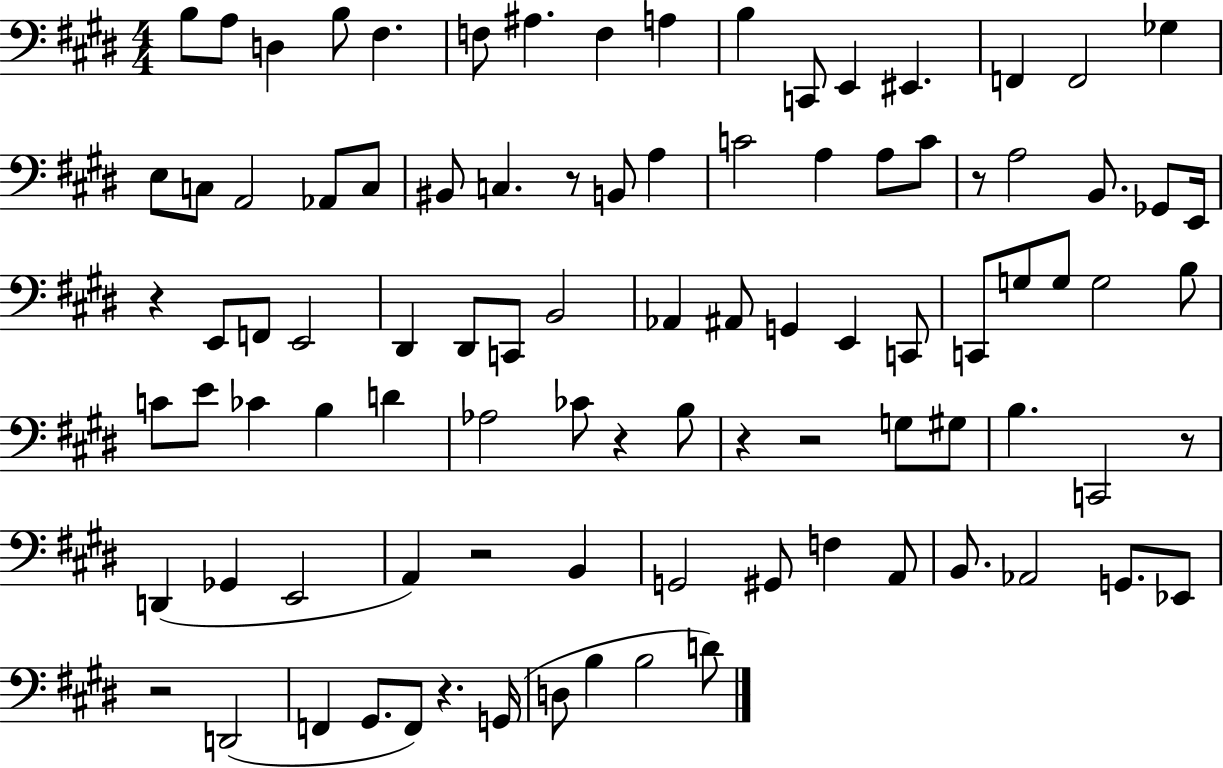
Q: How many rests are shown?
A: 10